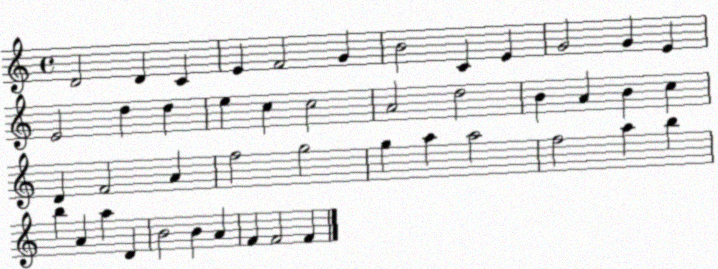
X:1
T:
M:C
L:1/8
K:C
D4 D2 C2 | E2 F4 G2 | B4 C2 E2 | G4 G2 E2 |
E4 d2 d2 | e2 c2 c4 | A4 d4 | B2 A2 B2 c2 |
D2 F4 A2 | f4 g4 | g2 a2 a4 | f4 a2 b2 |
b2 A2 a2 D2 | B4 B2 A2 | F2 F4 F2 |]